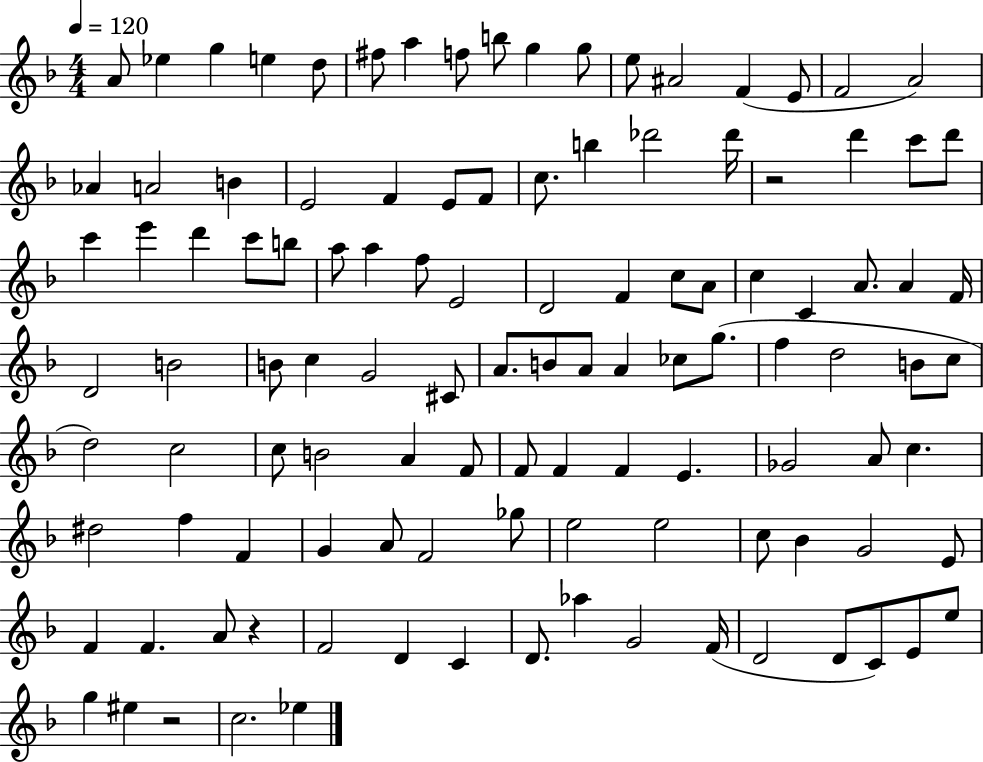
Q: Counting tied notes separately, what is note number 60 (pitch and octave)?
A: Cb5